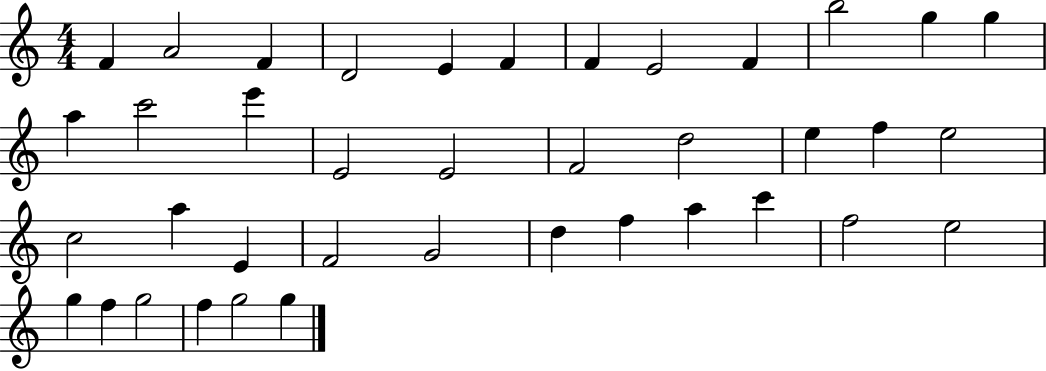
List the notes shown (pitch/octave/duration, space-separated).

F4/q A4/h F4/q D4/h E4/q F4/q F4/q E4/h F4/q B5/h G5/q G5/q A5/q C6/h E6/q E4/h E4/h F4/h D5/h E5/q F5/q E5/h C5/h A5/q E4/q F4/h G4/h D5/q F5/q A5/q C6/q F5/h E5/h G5/q F5/q G5/h F5/q G5/h G5/q